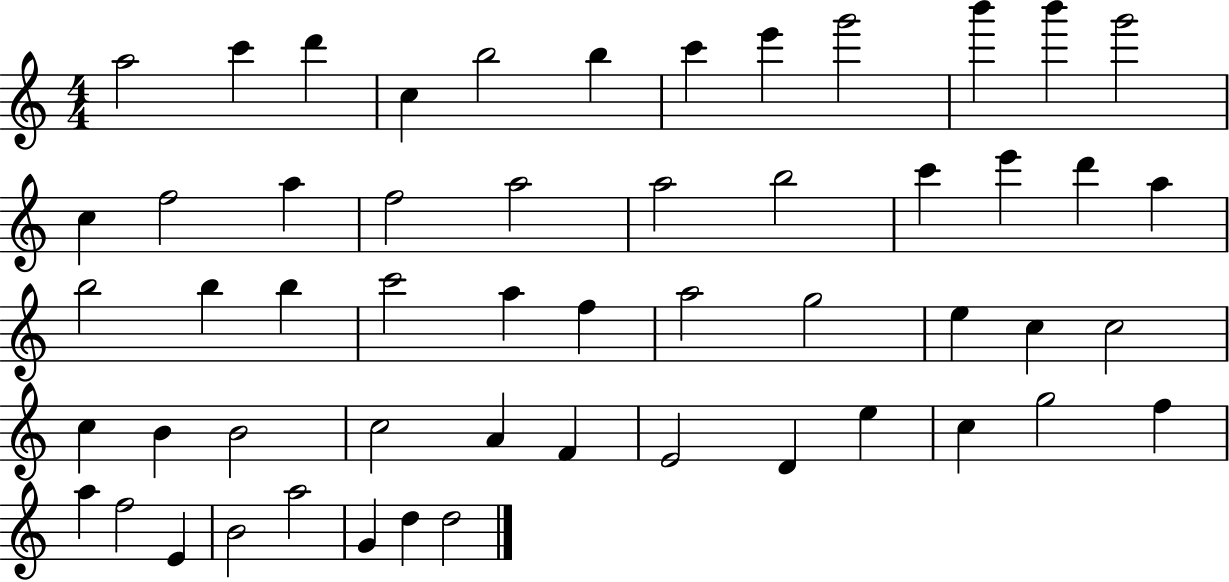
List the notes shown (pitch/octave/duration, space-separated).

A5/h C6/q D6/q C5/q B5/h B5/q C6/q E6/q G6/h B6/q B6/q G6/h C5/q F5/h A5/q F5/h A5/h A5/h B5/h C6/q E6/q D6/q A5/q B5/h B5/q B5/q C6/h A5/q F5/q A5/h G5/h E5/q C5/q C5/h C5/q B4/q B4/h C5/h A4/q F4/q E4/h D4/q E5/q C5/q G5/h F5/q A5/q F5/h E4/q B4/h A5/h G4/q D5/q D5/h